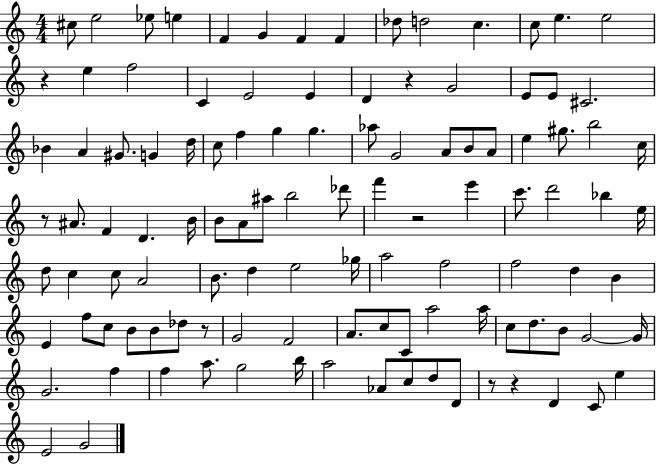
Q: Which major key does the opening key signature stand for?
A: C major